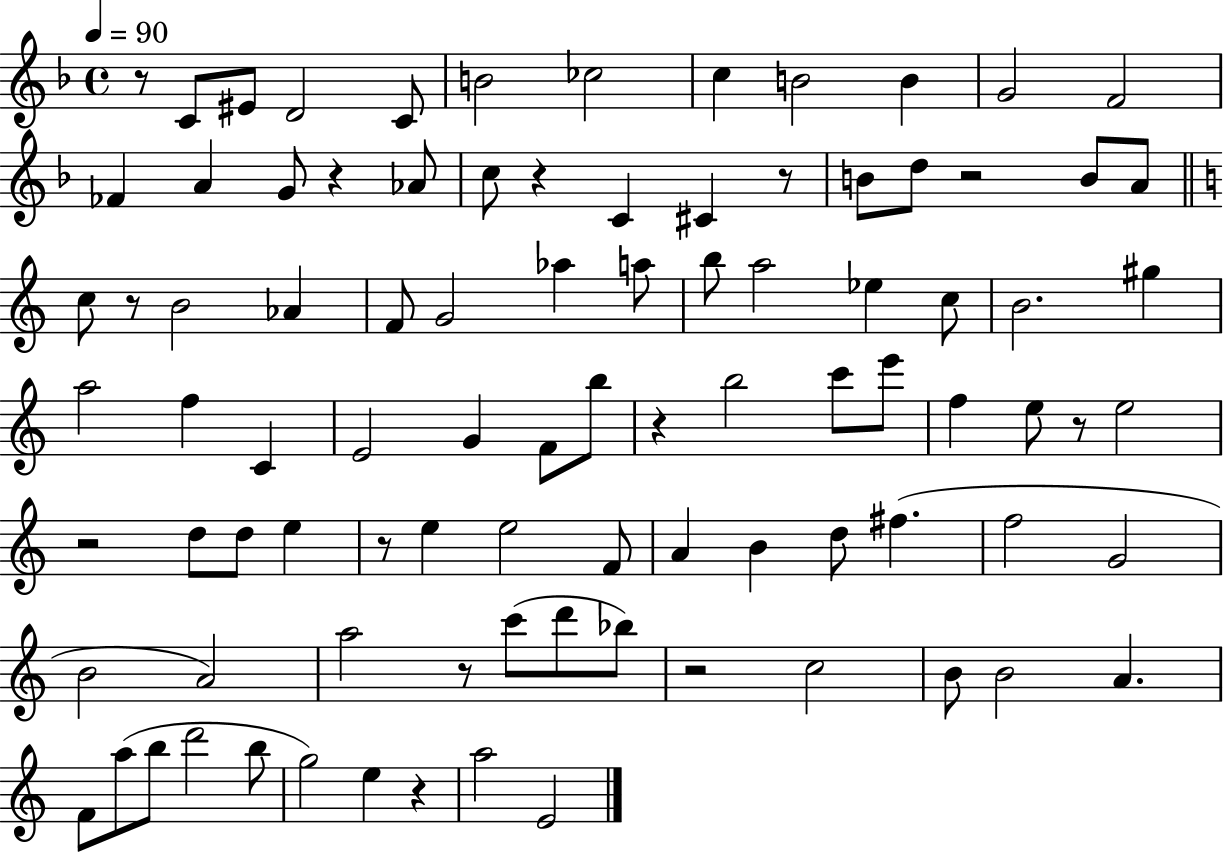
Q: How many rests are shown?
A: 13